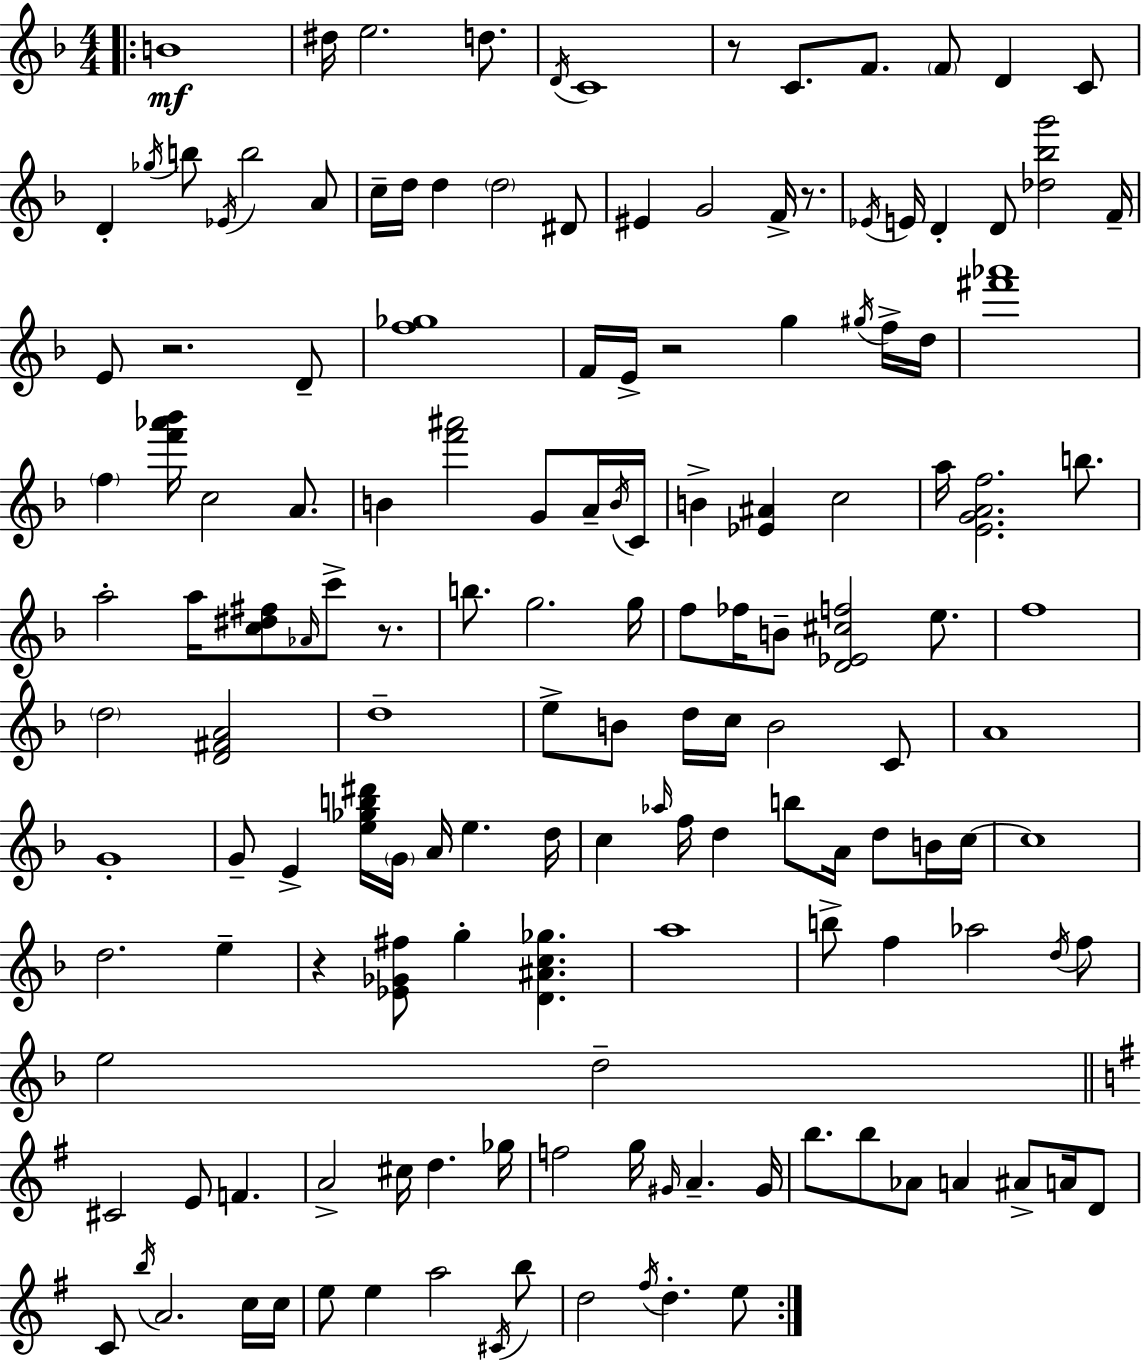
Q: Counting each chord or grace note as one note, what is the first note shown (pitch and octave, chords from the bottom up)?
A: B4